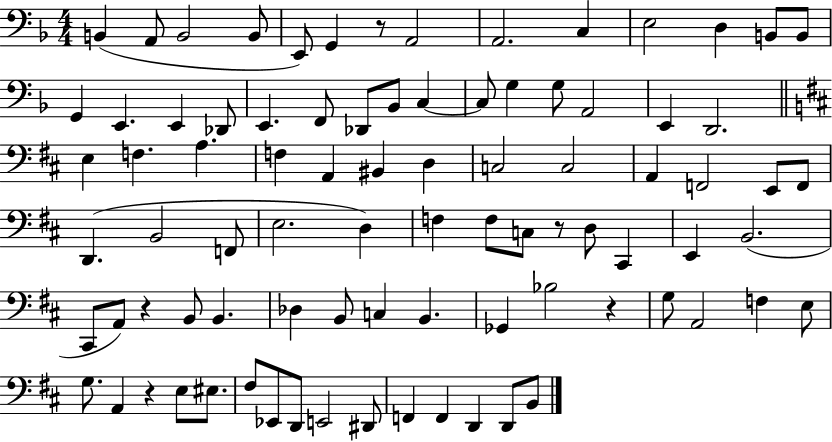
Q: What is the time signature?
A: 4/4